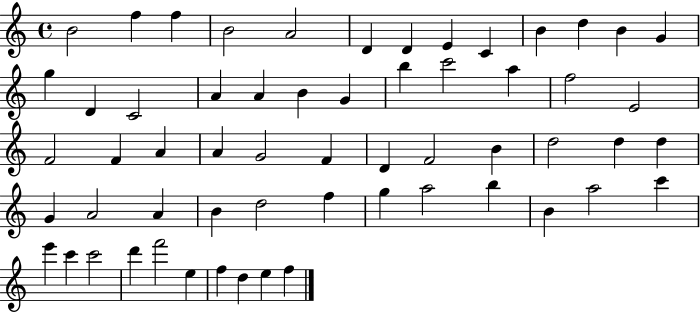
B4/h F5/q F5/q B4/h A4/h D4/q D4/q E4/q C4/q B4/q D5/q B4/q G4/q G5/q D4/q C4/h A4/q A4/q B4/q G4/q B5/q C6/h A5/q F5/h E4/h F4/h F4/q A4/q A4/q G4/h F4/q D4/q F4/h B4/q D5/h D5/q D5/q G4/q A4/h A4/q B4/q D5/h F5/q G5/q A5/h B5/q B4/q A5/h C6/q E6/q C6/q C6/h D6/q F6/h E5/q F5/q D5/q E5/q F5/q